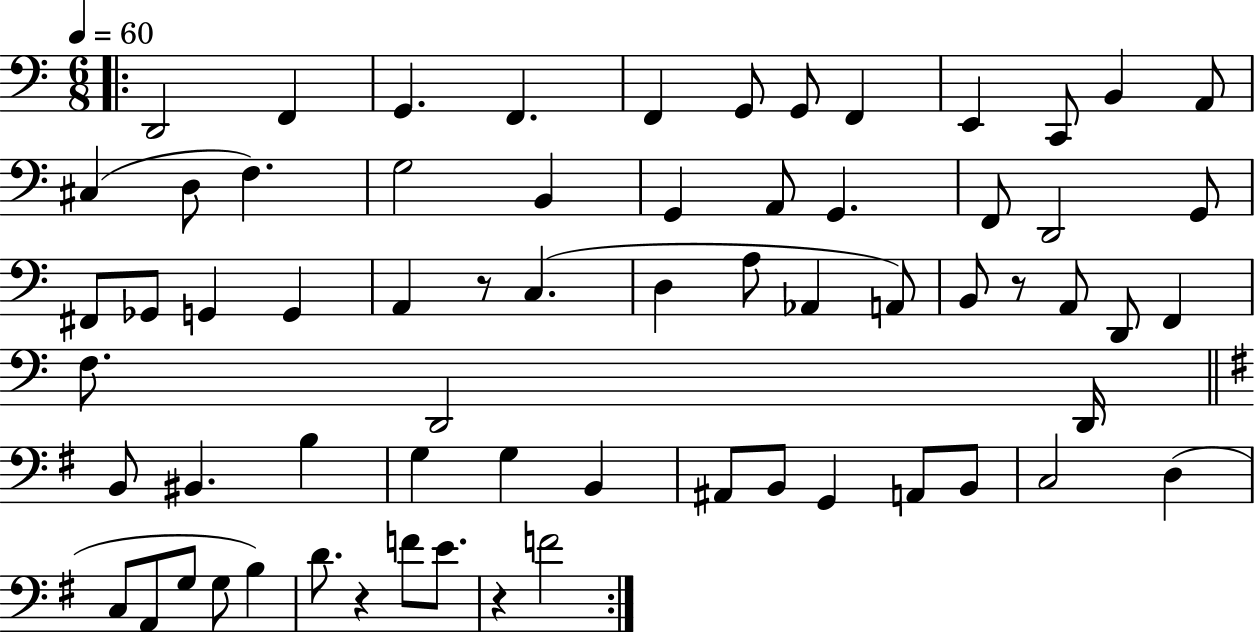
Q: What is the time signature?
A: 6/8